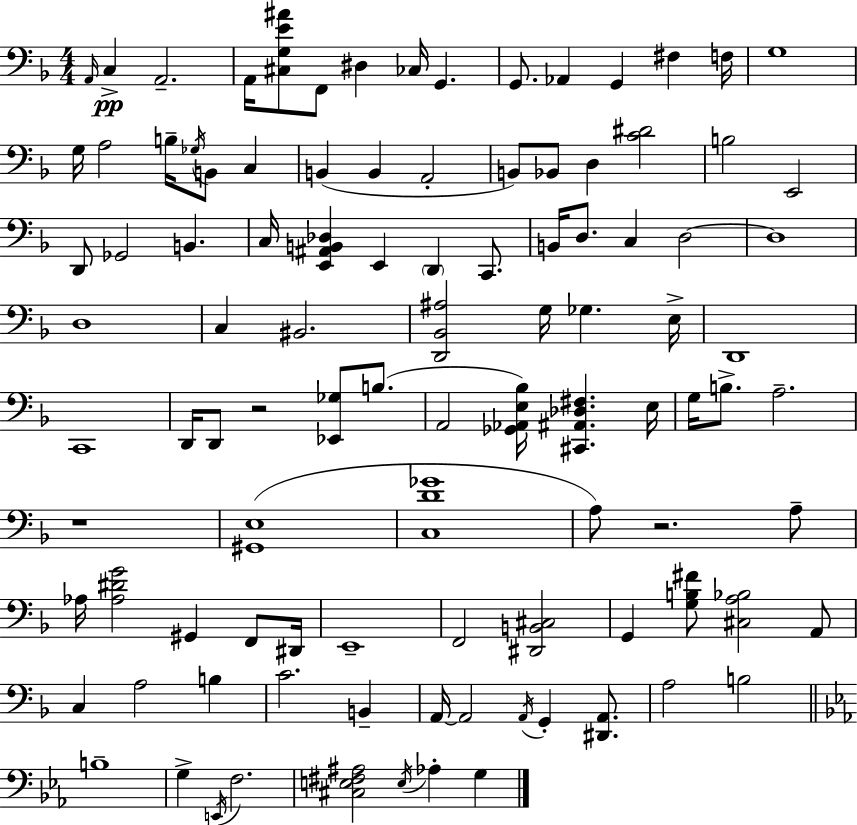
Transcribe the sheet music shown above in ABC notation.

X:1
T:
M:4/4
L:1/8
K:Dm clef=bass
{A,,/2} !pp!!accent!C,2 !tenuto!A,,6 | A,,/2 [^C,G,E^A] F,, ^D,2 _C,/2 G,,3 | G,,3/2 _A,,2 G,,2 ^F,2 =F,/2 | G,8 |
G,/2 A,4 !tenuto!=B,/2 {/_G,/2} =B,, C,2 | (=B,,2 =B,,2 .A,,4 | =B,,) _B,, D,2 [C^D]4 | =B,4 E,,4 |
D,, _G,,4 =B,,3 | C,/2 [E,,^A,,=B,,_D,]2 E,,2 =D,,2 C,,3/2 | =B,,/2 D,3/2 C,2 D,4- | D,8 |
D,8 | C,2 ^B,,6 | [D,,B,,^A,]4 G,/2 _G,3 !accent!E,/2 | D,,8 |
C,,8 | D,,/2 D,, z4 [_E,,_G,] (=B,3/2 | A,,4 [_G,,_A,,E,B,]/2) [^C,,^A,,_D,^F,]3 E,/2 | G,/2 !accent!=B,3/2 !tenuto!A,6 |
z8 | ([^G,,E,]8 | [C,D_G]8 | A,) z6 !tenuto!A, |
_A,/2 [_A,^DG]4 ^G,,2 F,, ^D,,/2 | !tenuto!E,,8 | F,,4 [^D,,=B,,^C,]4 | G,,2 [G,=B,^F] [^C,A,_B,]4 A,, |
C,2 A,4 =B,2 | C6 !tenuto!=B,,2 | A,,/2- A,,4 {/A,,/2} .G,,2 [^D,,A,,]3/2 | A,4 =B,4 ||
K:Cm clef=bass
!tenuto!=B,8 | !accent!G,2 {/=E,,/2} F,6 | [^C,=E,^F,^A,]4 {/=E,/2} ._A,2 G,2 |]